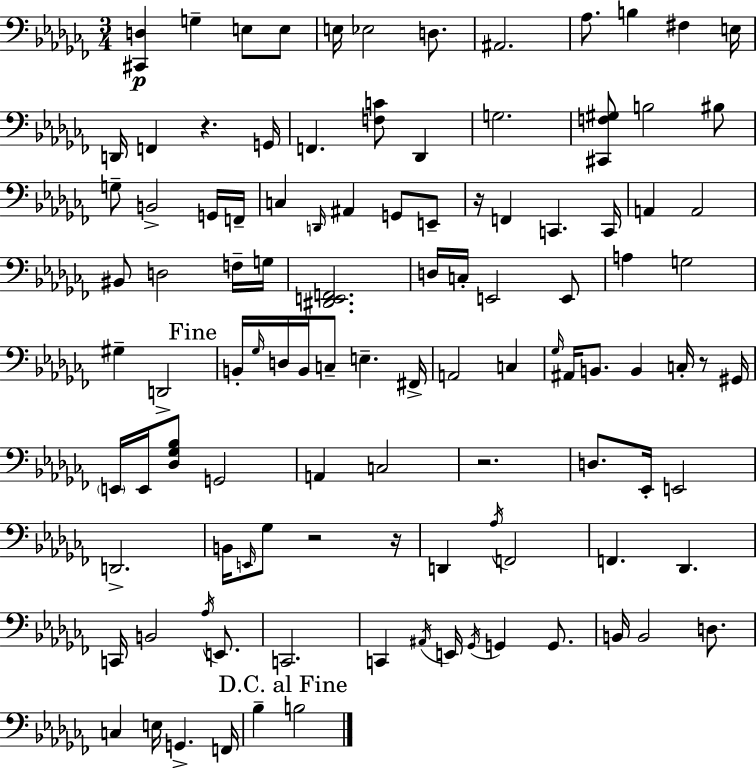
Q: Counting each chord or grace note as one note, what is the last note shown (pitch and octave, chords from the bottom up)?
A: B3